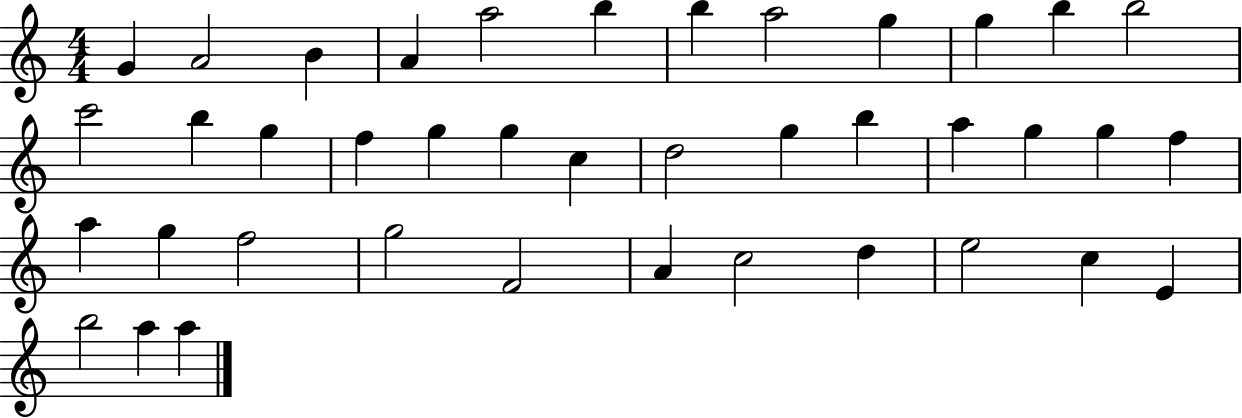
G4/q A4/h B4/q A4/q A5/h B5/q B5/q A5/h G5/q G5/q B5/q B5/h C6/h B5/q G5/q F5/q G5/q G5/q C5/q D5/h G5/q B5/q A5/q G5/q G5/q F5/q A5/q G5/q F5/h G5/h F4/h A4/q C5/h D5/q E5/h C5/q E4/q B5/h A5/q A5/q